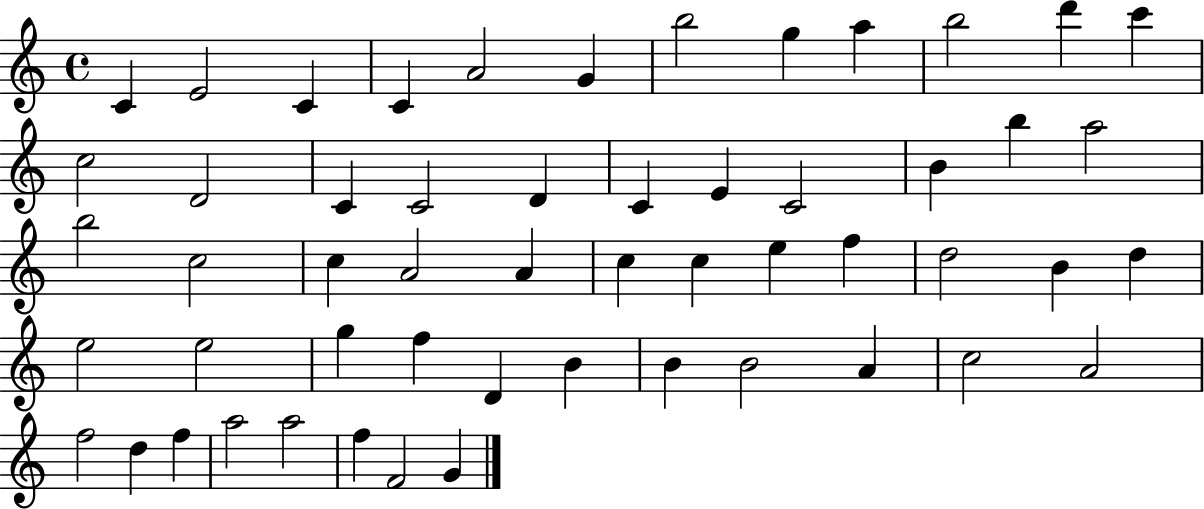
X:1
T:
M:C
L:1/8
K:C
C2 E4 C2 | C2 A4 G2 | b4 g2 a2 | b4 d'2 c'2 |
c4 D4 | C2 C4 D2 | C2 E2 C4 | B2 b2 a4 |
b4 c4 | c2 A4 A2 | c2 c2 e2 f2 | d4 B2 d2 |
e4 e4 | g2 f2 D2 B2 | B2 B4 A2 | c4 A4 |
f4 d2 f2 | a4 a4 | f2 F4 G2 |]